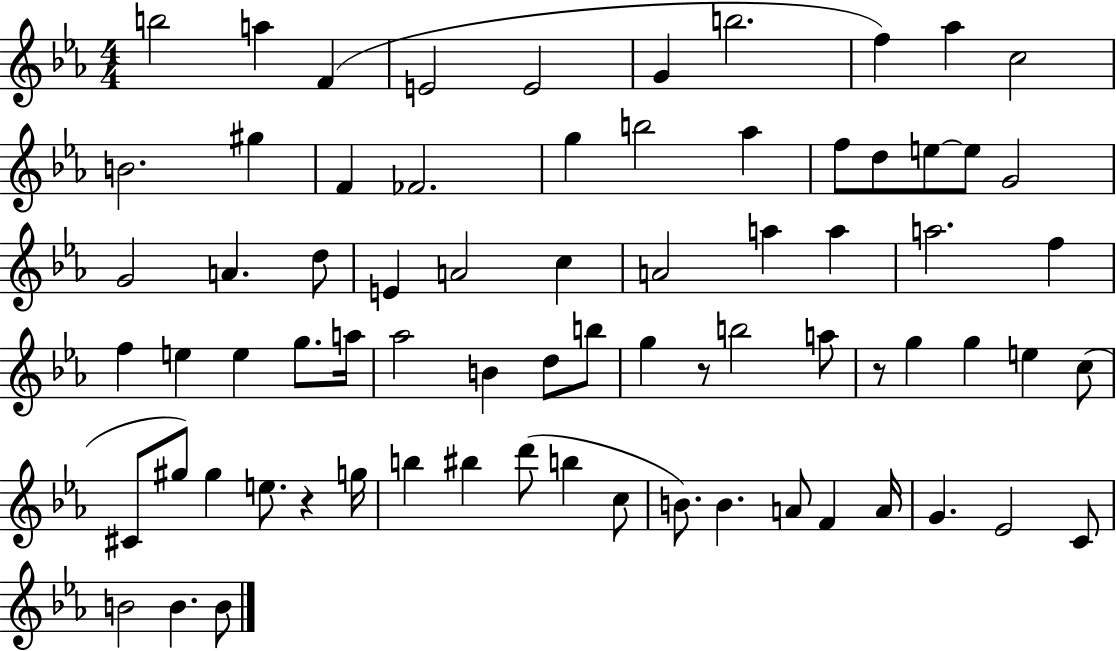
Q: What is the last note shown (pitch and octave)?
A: B4